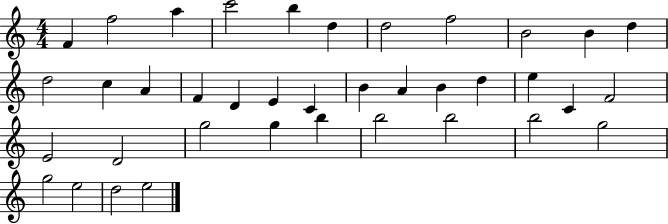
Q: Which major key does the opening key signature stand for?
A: C major